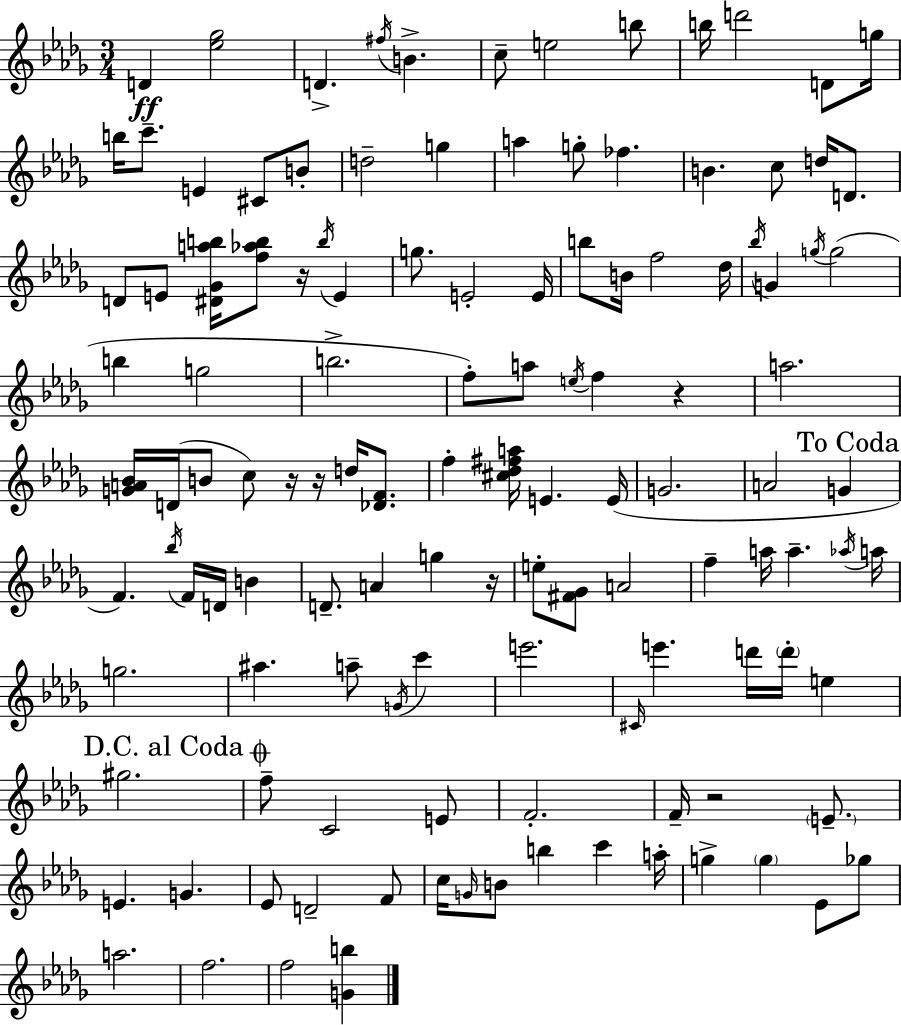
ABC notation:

X:1
T:
M:3/4
L:1/8
K:Bbm
!ff!=D2 [eg]4 | !accent!=D3 {/^f/2} !accent!=B3 | !tenuto!c =e4 =b | =b/2 =d'4 =D =g/2 |
=b/2 !tenuto!c'3/2 =E2 ^C .=B | !tenuto!=d4 =g2 | =a2 .=g _f3 | =B3 c =d/2 =D3/2 |
=D =E [^DG=a=b]/2 [f_a=b] z/2 {/=b/2} =E2 | =g3/2 .=E4 =E/2 | =b =B/2 f4 d/2 | {/b/2} =G2 {/=g/2} (=g4 |
=b2 =g4 | !accent!=b6 | .f) =a {/=e/2} f2 z2 | =a6 |
[=G=AB]/2 (=D/2 =B c) z/2 z/2 =d/2 [_DF]3/2 | .f2 [^cd^f=a]/2 =E3 (=E/2 | =G6 | =A4 =G2 "^To Coda"|
F3) {/b/2} F/2 =D/2 =B2 | !tenuto!=D3/2 =A2 =g2 z/2 | .=e [^FG] =A4 | !tenuto!f2 =a/2 !tenuto!=a3 {/_a/2} =a/2 |
=g6 | ^a3 !tenuto!=a {/=G/2} c'2 | =e'6 | {^C/2} =e'3 =d'/2 .=d'/2 =e2 |
^g6 "^D.C. al Coda"| !coda!!tenuto!f C4 =E | .F6 | !tenuto!F/2 z4 !tenuto!=E3/2 |
=E3 =G3 | E !tenuto!=D4 F | c/2 {=G/2} =B =b2 c'2 .=a/2 | !accent!=g2 =g2 E _g |
=a6 | f6 | f4 [=G=b]2 |]